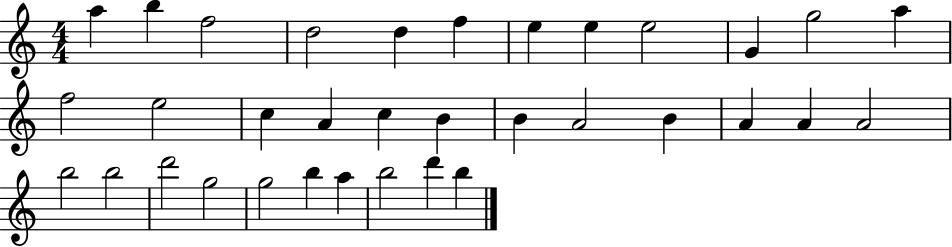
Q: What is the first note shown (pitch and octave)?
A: A5